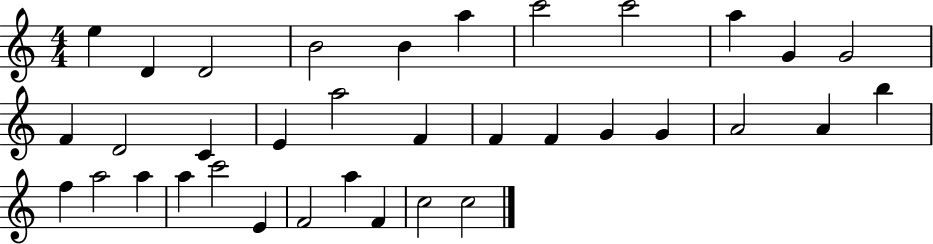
{
  \clef treble
  \numericTimeSignature
  \time 4/4
  \key c \major
  e''4 d'4 d'2 | b'2 b'4 a''4 | c'''2 c'''2 | a''4 g'4 g'2 | \break f'4 d'2 c'4 | e'4 a''2 f'4 | f'4 f'4 g'4 g'4 | a'2 a'4 b''4 | \break f''4 a''2 a''4 | a''4 c'''2 e'4 | f'2 a''4 f'4 | c''2 c''2 | \break \bar "|."
}